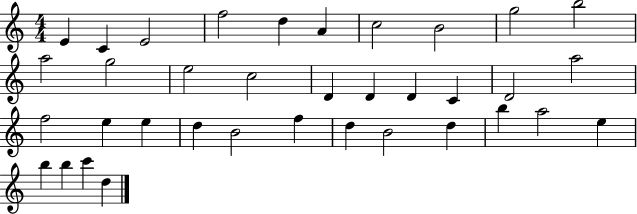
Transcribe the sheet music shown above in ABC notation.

X:1
T:
M:4/4
L:1/8
K:C
E2 C2 E4 | f4 d2 A2 | c4 B4 | g4 b4 |
a4 g4 | e4 c4 | D2 D2 D2 C2 | D4 a4 |
f4 e2 e2 | d2 B4 f2 | d2 B4 d2 | b2 a4 e2 |
b2 b2 c'2 d2 |]